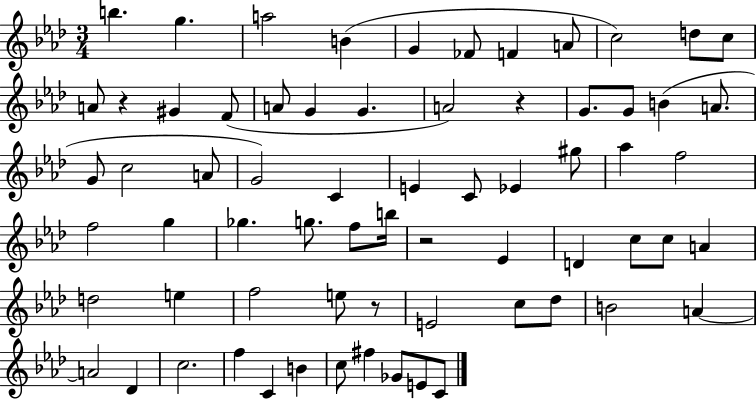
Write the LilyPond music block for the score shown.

{
  \clef treble
  \numericTimeSignature
  \time 3/4
  \key aes \major
  b''4. g''4. | a''2 b'4( | g'4 fes'8 f'4 a'8 | c''2) d''8 c''8 | \break a'8 r4 gis'4 f'8( | a'8 g'4 g'4. | a'2) r4 | g'8. g'8 b'4( a'8. | \break g'8 c''2 a'8 | g'2) c'4 | e'4 c'8 ees'4 gis''8 | aes''4 f''2 | \break f''2 g''4 | ges''4. g''8. f''8 b''16 | r2 ees'4 | d'4 c''8 c''8 a'4 | \break d''2 e''4 | f''2 e''8 r8 | e'2 c''8 des''8 | b'2 a'4~ | \break a'2 des'4 | c''2. | f''4 c'4 b'4 | c''8 fis''4 ges'8 e'8 c'8 | \break \bar "|."
}